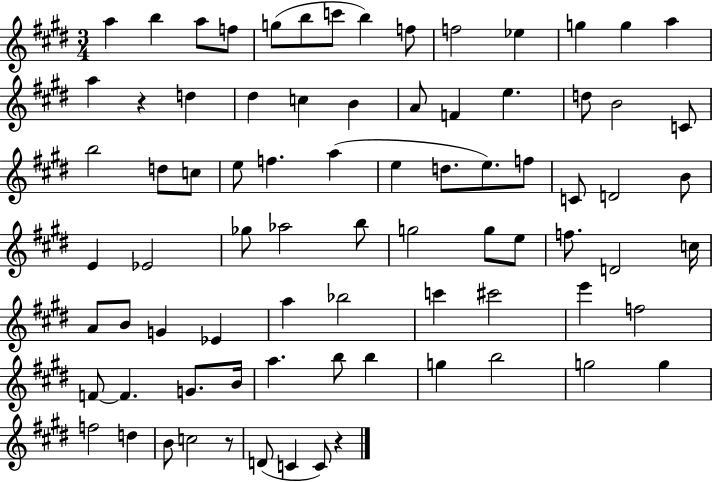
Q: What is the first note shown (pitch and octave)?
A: A5